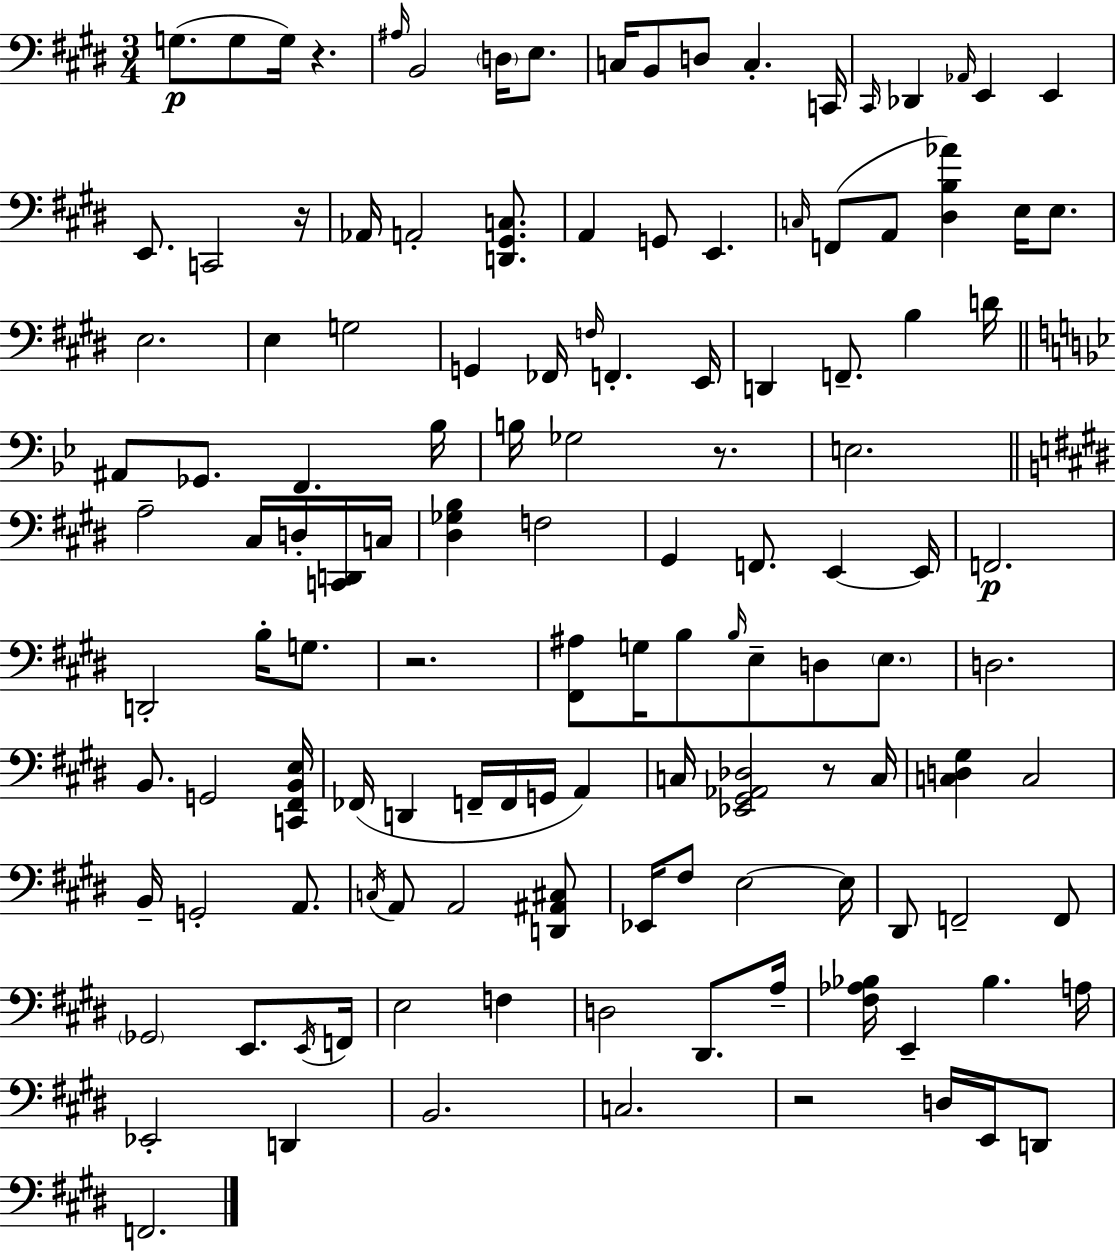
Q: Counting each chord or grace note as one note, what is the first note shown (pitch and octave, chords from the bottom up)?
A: G3